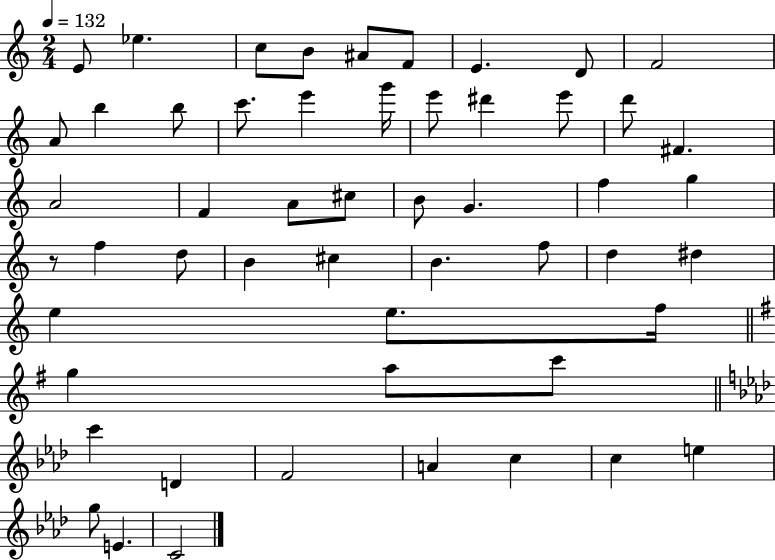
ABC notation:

X:1
T:
M:2/4
L:1/8
Q:1/4=132
K:C
E _e3 | c B ^A F | E3 D | F4 |
A b2 b | c'3/2 e'2 g'/2 | e' ^d'2 e' | d' ^F3 |
A4 | F2 A ^c | B G3 | f2 g2 |
z f2 d | B2 ^c2 | B3 f | d2 ^d2 |
e2 e3/2 f/2 ||
K:Em
g2 a c' ||
K:Ab
c'2 =D2 | F4 | =A2 c2 | c2 =e2 |
g =E3 | C4 |]